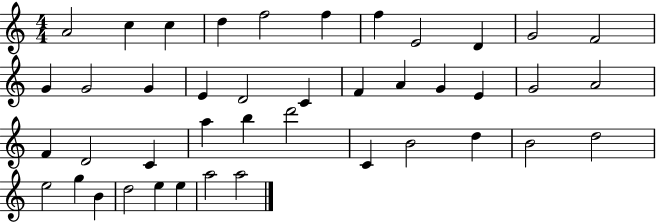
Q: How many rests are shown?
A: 0